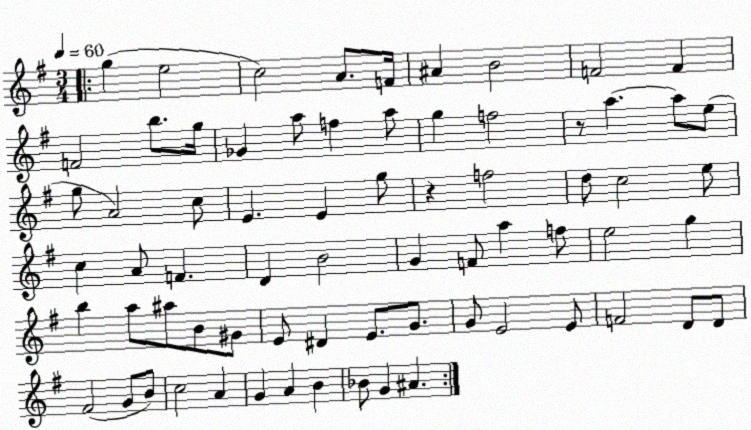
X:1
T:
M:3/4
L:1/8
Q:1/4=60
K:G
|: (g2 e4 | c4) A3/2 =F/2 | ^A2 B4 | =F4 =F2 |
=F4 b3/2 g/2 | _G2 a =f2 a | g2 =f4 | z a3- a (e |
g A4) c | E3 E2 g | z2 =f4 | d c4 e |
c2 A =F3 | D2 B4 | G2 =F a2 =f | e4 g2 |
b2 a ^a B ^G | E ^D2 E3/2 G3/2 | G E4 E | =F4 D D |
(F4 G B) | c4 A2 | G2 A2 B2 | _B G2 ^A3 :|